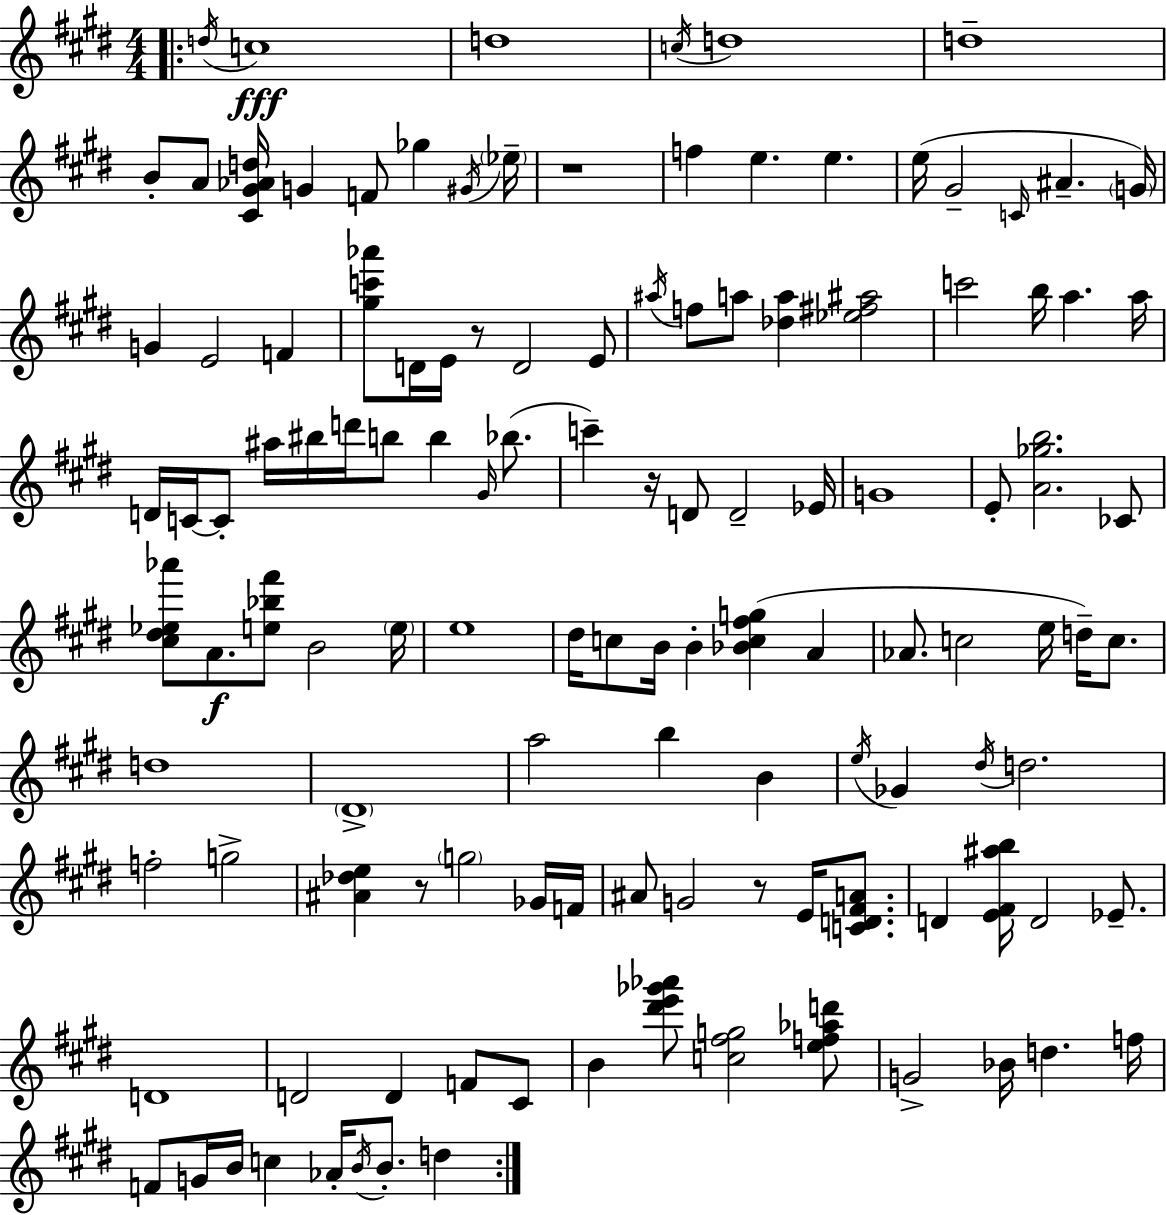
{D5/s} C5/w D5/w {C5/s} D5/w D5/w B4/e A4/e [C#4,G#4,Ab4,D5]/s G4/q F4/e Gb5/q {G#4/s} Eb5/s R/w F5/q E5/q. E5/q. E5/s G#4/h {C4/s} A#4/q. G4/s G4/q E4/h F4/q [G#5,C6,Ab6]/e D4/s E4/s R/e D4/h E4/e {A#5/s} F5/e A5/e [Db5,A5]/q [Eb5,F#5,A#5]/h C6/h B5/s A5/q. A5/s D4/s C4/s C4/e A#5/s B#5/s D6/s B5/e B5/q {G#4/s} Bb5/e. C6/q R/s D4/e D4/h Eb4/s G4/w E4/e [A4,Gb5,B5]/h. Cb4/e [C#5,D#5,Eb5,Ab6]/e A4/e. [E5,Bb5,F#6]/e B4/h E5/s E5/w D#5/s C5/e B4/s B4/q [Bb4,C5,F#5,G5]/q A4/q Ab4/e. C5/h E5/s D5/s C5/e. D5/w D#4/w A5/h B5/q B4/q {E5/s} Gb4/q {D#5/s} D5/h. F5/h G5/h [A#4,Db5,E5]/q R/e G5/h Gb4/s F4/s A#4/e G4/h R/e E4/s [C4,D4,F#4,A4]/e. D4/q [E4,F#4,A#5,B5]/s D4/h Eb4/e. D4/w D4/h D4/q F4/e C#4/e B4/q [D#6,E6,Gb6,Ab6]/e [C5,F#5,G5]/h [E5,F5,Ab5,D6]/e G4/h Bb4/s D5/q. F5/s F4/e G4/s B4/s C5/q Ab4/s {B4/s} B4/e. D5/q